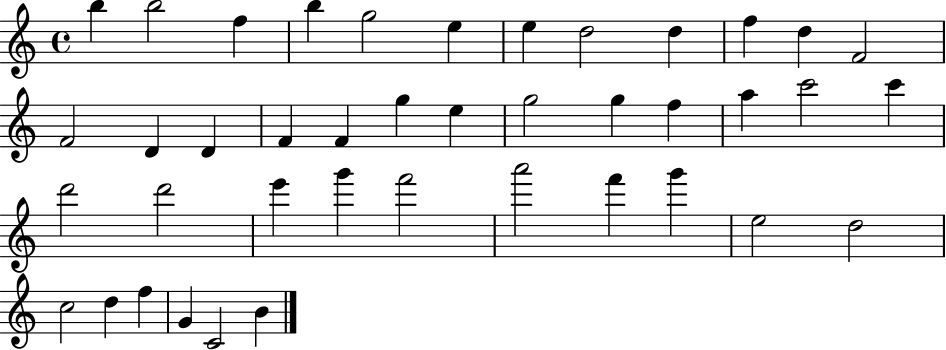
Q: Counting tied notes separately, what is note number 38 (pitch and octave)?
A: F5